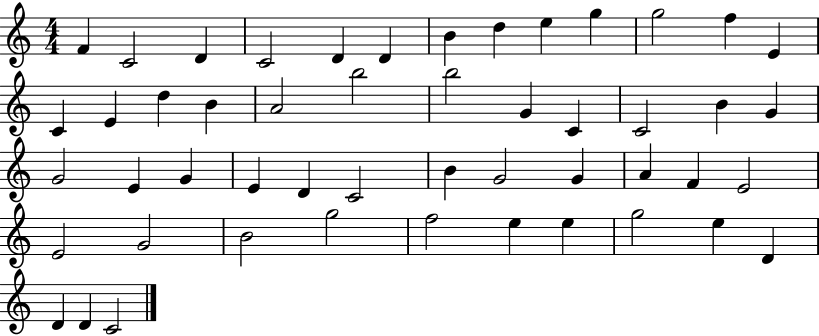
{
  \clef treble
  \numericTimeSignature
  \time 4/4
  \key c \major
  f'4 c'2 d'4 | c'2 d'4 d'4 | b'4 d''4 e''4 g''4 | g''2 f''4 e'4 | \break c'4 e'4 d''4 b'4 | a'2 b''2 | b''2 g'4 c'4 | c'2 b'4 g'4 | \break g'2 e'4 g'4 | e'4 d'4 c'2 | b'4 g'2 g'4 | a'4 f'4 e'2 | \break e'2 g'2 | b'2 g''2 | f''2 e''4 e''4 | g''2 e''4 d'4 | \break d'4 d'4 c'2 | \bar "|."
}